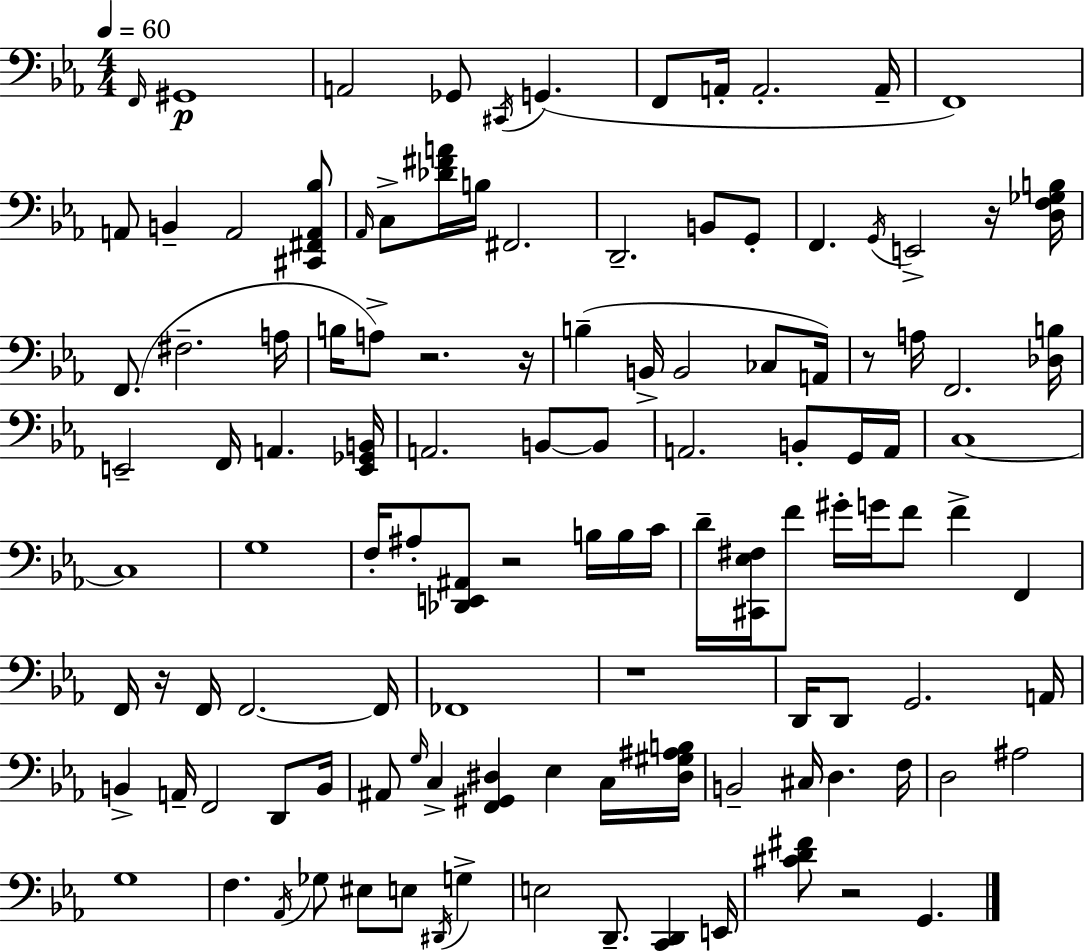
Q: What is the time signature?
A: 4/4